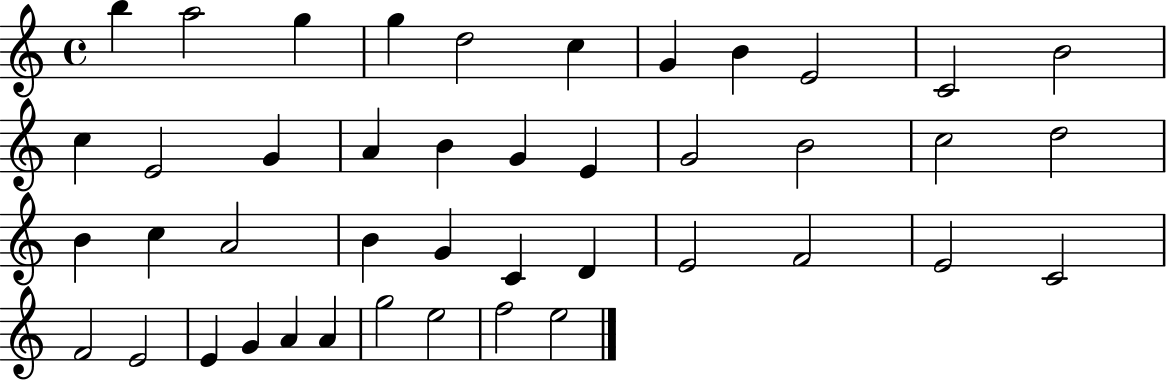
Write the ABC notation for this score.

X:1
T:
M:C
L:1/8
K:C
b2 a4 g2 | g2 d4 c2 | G2 B2 E4 | C4 B4 |
c2 E4 G2 | A2 B2 G2 E2 | G4 B4 | c4 d4 |
B2 c2 A4 | B2 G2 C2 D2 | E4 F4 | E4 C4 |
F4 E4 | E2 G2 A2 A2 | g4 e4 | f4 e4 |]